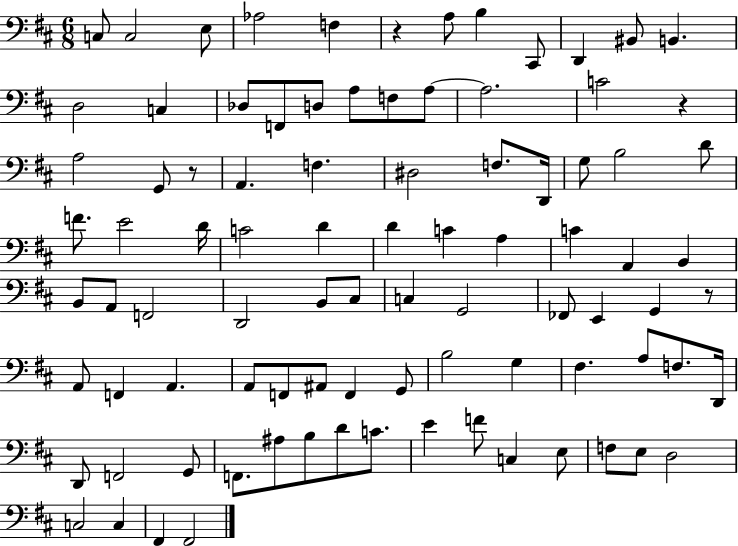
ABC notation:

X:1
T:
M:6/8
L:1/8
K:D clef=bass
=C, =C,4 E, | _A,4 =F,2 | z2 A, B,2 C,, | D,,2 ^B,, =B,,3 |
D,4 =C,2 | _D, =F,, =D, A, =F, A,- | A,6 | =C4 z2 |
A,4 G,, z | A,,3 =F,3 | ^D,4 =F,3/2 =D,,/2 | G, B,4 D |
=F3/2 E4 D/2 | =C4 D2 | D2 =C2 A,2 | =C2 A,,2 B,,2 |
B,, A,, =F,,4 | D,,4 B,, C, | =C,2 G,,4 | _F,, E,,2 G,,2 z |
A,, =F,,2 A,,3 | A,, =F,, ^A,, =F,,2 G,, | B,4 G,2 | F,3 A, =F,3/2 D,,/2 |
D,, =F,,4 G,, | =F,,3/2 ^A, B, D =C3/2 | E2 =F =C,2 E, | =F, E, D,4 |
=C,4 =C,2 | F,,2 F,,4 |]